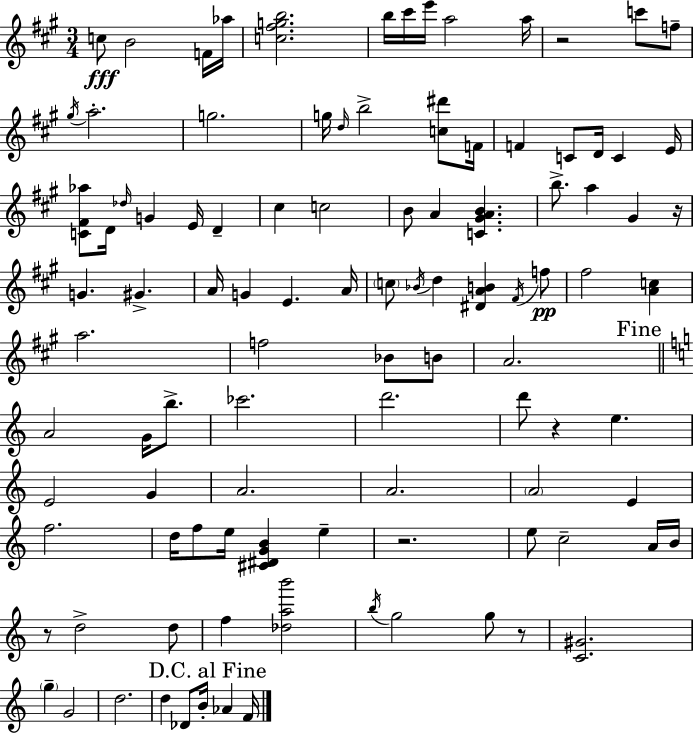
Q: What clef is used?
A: treble